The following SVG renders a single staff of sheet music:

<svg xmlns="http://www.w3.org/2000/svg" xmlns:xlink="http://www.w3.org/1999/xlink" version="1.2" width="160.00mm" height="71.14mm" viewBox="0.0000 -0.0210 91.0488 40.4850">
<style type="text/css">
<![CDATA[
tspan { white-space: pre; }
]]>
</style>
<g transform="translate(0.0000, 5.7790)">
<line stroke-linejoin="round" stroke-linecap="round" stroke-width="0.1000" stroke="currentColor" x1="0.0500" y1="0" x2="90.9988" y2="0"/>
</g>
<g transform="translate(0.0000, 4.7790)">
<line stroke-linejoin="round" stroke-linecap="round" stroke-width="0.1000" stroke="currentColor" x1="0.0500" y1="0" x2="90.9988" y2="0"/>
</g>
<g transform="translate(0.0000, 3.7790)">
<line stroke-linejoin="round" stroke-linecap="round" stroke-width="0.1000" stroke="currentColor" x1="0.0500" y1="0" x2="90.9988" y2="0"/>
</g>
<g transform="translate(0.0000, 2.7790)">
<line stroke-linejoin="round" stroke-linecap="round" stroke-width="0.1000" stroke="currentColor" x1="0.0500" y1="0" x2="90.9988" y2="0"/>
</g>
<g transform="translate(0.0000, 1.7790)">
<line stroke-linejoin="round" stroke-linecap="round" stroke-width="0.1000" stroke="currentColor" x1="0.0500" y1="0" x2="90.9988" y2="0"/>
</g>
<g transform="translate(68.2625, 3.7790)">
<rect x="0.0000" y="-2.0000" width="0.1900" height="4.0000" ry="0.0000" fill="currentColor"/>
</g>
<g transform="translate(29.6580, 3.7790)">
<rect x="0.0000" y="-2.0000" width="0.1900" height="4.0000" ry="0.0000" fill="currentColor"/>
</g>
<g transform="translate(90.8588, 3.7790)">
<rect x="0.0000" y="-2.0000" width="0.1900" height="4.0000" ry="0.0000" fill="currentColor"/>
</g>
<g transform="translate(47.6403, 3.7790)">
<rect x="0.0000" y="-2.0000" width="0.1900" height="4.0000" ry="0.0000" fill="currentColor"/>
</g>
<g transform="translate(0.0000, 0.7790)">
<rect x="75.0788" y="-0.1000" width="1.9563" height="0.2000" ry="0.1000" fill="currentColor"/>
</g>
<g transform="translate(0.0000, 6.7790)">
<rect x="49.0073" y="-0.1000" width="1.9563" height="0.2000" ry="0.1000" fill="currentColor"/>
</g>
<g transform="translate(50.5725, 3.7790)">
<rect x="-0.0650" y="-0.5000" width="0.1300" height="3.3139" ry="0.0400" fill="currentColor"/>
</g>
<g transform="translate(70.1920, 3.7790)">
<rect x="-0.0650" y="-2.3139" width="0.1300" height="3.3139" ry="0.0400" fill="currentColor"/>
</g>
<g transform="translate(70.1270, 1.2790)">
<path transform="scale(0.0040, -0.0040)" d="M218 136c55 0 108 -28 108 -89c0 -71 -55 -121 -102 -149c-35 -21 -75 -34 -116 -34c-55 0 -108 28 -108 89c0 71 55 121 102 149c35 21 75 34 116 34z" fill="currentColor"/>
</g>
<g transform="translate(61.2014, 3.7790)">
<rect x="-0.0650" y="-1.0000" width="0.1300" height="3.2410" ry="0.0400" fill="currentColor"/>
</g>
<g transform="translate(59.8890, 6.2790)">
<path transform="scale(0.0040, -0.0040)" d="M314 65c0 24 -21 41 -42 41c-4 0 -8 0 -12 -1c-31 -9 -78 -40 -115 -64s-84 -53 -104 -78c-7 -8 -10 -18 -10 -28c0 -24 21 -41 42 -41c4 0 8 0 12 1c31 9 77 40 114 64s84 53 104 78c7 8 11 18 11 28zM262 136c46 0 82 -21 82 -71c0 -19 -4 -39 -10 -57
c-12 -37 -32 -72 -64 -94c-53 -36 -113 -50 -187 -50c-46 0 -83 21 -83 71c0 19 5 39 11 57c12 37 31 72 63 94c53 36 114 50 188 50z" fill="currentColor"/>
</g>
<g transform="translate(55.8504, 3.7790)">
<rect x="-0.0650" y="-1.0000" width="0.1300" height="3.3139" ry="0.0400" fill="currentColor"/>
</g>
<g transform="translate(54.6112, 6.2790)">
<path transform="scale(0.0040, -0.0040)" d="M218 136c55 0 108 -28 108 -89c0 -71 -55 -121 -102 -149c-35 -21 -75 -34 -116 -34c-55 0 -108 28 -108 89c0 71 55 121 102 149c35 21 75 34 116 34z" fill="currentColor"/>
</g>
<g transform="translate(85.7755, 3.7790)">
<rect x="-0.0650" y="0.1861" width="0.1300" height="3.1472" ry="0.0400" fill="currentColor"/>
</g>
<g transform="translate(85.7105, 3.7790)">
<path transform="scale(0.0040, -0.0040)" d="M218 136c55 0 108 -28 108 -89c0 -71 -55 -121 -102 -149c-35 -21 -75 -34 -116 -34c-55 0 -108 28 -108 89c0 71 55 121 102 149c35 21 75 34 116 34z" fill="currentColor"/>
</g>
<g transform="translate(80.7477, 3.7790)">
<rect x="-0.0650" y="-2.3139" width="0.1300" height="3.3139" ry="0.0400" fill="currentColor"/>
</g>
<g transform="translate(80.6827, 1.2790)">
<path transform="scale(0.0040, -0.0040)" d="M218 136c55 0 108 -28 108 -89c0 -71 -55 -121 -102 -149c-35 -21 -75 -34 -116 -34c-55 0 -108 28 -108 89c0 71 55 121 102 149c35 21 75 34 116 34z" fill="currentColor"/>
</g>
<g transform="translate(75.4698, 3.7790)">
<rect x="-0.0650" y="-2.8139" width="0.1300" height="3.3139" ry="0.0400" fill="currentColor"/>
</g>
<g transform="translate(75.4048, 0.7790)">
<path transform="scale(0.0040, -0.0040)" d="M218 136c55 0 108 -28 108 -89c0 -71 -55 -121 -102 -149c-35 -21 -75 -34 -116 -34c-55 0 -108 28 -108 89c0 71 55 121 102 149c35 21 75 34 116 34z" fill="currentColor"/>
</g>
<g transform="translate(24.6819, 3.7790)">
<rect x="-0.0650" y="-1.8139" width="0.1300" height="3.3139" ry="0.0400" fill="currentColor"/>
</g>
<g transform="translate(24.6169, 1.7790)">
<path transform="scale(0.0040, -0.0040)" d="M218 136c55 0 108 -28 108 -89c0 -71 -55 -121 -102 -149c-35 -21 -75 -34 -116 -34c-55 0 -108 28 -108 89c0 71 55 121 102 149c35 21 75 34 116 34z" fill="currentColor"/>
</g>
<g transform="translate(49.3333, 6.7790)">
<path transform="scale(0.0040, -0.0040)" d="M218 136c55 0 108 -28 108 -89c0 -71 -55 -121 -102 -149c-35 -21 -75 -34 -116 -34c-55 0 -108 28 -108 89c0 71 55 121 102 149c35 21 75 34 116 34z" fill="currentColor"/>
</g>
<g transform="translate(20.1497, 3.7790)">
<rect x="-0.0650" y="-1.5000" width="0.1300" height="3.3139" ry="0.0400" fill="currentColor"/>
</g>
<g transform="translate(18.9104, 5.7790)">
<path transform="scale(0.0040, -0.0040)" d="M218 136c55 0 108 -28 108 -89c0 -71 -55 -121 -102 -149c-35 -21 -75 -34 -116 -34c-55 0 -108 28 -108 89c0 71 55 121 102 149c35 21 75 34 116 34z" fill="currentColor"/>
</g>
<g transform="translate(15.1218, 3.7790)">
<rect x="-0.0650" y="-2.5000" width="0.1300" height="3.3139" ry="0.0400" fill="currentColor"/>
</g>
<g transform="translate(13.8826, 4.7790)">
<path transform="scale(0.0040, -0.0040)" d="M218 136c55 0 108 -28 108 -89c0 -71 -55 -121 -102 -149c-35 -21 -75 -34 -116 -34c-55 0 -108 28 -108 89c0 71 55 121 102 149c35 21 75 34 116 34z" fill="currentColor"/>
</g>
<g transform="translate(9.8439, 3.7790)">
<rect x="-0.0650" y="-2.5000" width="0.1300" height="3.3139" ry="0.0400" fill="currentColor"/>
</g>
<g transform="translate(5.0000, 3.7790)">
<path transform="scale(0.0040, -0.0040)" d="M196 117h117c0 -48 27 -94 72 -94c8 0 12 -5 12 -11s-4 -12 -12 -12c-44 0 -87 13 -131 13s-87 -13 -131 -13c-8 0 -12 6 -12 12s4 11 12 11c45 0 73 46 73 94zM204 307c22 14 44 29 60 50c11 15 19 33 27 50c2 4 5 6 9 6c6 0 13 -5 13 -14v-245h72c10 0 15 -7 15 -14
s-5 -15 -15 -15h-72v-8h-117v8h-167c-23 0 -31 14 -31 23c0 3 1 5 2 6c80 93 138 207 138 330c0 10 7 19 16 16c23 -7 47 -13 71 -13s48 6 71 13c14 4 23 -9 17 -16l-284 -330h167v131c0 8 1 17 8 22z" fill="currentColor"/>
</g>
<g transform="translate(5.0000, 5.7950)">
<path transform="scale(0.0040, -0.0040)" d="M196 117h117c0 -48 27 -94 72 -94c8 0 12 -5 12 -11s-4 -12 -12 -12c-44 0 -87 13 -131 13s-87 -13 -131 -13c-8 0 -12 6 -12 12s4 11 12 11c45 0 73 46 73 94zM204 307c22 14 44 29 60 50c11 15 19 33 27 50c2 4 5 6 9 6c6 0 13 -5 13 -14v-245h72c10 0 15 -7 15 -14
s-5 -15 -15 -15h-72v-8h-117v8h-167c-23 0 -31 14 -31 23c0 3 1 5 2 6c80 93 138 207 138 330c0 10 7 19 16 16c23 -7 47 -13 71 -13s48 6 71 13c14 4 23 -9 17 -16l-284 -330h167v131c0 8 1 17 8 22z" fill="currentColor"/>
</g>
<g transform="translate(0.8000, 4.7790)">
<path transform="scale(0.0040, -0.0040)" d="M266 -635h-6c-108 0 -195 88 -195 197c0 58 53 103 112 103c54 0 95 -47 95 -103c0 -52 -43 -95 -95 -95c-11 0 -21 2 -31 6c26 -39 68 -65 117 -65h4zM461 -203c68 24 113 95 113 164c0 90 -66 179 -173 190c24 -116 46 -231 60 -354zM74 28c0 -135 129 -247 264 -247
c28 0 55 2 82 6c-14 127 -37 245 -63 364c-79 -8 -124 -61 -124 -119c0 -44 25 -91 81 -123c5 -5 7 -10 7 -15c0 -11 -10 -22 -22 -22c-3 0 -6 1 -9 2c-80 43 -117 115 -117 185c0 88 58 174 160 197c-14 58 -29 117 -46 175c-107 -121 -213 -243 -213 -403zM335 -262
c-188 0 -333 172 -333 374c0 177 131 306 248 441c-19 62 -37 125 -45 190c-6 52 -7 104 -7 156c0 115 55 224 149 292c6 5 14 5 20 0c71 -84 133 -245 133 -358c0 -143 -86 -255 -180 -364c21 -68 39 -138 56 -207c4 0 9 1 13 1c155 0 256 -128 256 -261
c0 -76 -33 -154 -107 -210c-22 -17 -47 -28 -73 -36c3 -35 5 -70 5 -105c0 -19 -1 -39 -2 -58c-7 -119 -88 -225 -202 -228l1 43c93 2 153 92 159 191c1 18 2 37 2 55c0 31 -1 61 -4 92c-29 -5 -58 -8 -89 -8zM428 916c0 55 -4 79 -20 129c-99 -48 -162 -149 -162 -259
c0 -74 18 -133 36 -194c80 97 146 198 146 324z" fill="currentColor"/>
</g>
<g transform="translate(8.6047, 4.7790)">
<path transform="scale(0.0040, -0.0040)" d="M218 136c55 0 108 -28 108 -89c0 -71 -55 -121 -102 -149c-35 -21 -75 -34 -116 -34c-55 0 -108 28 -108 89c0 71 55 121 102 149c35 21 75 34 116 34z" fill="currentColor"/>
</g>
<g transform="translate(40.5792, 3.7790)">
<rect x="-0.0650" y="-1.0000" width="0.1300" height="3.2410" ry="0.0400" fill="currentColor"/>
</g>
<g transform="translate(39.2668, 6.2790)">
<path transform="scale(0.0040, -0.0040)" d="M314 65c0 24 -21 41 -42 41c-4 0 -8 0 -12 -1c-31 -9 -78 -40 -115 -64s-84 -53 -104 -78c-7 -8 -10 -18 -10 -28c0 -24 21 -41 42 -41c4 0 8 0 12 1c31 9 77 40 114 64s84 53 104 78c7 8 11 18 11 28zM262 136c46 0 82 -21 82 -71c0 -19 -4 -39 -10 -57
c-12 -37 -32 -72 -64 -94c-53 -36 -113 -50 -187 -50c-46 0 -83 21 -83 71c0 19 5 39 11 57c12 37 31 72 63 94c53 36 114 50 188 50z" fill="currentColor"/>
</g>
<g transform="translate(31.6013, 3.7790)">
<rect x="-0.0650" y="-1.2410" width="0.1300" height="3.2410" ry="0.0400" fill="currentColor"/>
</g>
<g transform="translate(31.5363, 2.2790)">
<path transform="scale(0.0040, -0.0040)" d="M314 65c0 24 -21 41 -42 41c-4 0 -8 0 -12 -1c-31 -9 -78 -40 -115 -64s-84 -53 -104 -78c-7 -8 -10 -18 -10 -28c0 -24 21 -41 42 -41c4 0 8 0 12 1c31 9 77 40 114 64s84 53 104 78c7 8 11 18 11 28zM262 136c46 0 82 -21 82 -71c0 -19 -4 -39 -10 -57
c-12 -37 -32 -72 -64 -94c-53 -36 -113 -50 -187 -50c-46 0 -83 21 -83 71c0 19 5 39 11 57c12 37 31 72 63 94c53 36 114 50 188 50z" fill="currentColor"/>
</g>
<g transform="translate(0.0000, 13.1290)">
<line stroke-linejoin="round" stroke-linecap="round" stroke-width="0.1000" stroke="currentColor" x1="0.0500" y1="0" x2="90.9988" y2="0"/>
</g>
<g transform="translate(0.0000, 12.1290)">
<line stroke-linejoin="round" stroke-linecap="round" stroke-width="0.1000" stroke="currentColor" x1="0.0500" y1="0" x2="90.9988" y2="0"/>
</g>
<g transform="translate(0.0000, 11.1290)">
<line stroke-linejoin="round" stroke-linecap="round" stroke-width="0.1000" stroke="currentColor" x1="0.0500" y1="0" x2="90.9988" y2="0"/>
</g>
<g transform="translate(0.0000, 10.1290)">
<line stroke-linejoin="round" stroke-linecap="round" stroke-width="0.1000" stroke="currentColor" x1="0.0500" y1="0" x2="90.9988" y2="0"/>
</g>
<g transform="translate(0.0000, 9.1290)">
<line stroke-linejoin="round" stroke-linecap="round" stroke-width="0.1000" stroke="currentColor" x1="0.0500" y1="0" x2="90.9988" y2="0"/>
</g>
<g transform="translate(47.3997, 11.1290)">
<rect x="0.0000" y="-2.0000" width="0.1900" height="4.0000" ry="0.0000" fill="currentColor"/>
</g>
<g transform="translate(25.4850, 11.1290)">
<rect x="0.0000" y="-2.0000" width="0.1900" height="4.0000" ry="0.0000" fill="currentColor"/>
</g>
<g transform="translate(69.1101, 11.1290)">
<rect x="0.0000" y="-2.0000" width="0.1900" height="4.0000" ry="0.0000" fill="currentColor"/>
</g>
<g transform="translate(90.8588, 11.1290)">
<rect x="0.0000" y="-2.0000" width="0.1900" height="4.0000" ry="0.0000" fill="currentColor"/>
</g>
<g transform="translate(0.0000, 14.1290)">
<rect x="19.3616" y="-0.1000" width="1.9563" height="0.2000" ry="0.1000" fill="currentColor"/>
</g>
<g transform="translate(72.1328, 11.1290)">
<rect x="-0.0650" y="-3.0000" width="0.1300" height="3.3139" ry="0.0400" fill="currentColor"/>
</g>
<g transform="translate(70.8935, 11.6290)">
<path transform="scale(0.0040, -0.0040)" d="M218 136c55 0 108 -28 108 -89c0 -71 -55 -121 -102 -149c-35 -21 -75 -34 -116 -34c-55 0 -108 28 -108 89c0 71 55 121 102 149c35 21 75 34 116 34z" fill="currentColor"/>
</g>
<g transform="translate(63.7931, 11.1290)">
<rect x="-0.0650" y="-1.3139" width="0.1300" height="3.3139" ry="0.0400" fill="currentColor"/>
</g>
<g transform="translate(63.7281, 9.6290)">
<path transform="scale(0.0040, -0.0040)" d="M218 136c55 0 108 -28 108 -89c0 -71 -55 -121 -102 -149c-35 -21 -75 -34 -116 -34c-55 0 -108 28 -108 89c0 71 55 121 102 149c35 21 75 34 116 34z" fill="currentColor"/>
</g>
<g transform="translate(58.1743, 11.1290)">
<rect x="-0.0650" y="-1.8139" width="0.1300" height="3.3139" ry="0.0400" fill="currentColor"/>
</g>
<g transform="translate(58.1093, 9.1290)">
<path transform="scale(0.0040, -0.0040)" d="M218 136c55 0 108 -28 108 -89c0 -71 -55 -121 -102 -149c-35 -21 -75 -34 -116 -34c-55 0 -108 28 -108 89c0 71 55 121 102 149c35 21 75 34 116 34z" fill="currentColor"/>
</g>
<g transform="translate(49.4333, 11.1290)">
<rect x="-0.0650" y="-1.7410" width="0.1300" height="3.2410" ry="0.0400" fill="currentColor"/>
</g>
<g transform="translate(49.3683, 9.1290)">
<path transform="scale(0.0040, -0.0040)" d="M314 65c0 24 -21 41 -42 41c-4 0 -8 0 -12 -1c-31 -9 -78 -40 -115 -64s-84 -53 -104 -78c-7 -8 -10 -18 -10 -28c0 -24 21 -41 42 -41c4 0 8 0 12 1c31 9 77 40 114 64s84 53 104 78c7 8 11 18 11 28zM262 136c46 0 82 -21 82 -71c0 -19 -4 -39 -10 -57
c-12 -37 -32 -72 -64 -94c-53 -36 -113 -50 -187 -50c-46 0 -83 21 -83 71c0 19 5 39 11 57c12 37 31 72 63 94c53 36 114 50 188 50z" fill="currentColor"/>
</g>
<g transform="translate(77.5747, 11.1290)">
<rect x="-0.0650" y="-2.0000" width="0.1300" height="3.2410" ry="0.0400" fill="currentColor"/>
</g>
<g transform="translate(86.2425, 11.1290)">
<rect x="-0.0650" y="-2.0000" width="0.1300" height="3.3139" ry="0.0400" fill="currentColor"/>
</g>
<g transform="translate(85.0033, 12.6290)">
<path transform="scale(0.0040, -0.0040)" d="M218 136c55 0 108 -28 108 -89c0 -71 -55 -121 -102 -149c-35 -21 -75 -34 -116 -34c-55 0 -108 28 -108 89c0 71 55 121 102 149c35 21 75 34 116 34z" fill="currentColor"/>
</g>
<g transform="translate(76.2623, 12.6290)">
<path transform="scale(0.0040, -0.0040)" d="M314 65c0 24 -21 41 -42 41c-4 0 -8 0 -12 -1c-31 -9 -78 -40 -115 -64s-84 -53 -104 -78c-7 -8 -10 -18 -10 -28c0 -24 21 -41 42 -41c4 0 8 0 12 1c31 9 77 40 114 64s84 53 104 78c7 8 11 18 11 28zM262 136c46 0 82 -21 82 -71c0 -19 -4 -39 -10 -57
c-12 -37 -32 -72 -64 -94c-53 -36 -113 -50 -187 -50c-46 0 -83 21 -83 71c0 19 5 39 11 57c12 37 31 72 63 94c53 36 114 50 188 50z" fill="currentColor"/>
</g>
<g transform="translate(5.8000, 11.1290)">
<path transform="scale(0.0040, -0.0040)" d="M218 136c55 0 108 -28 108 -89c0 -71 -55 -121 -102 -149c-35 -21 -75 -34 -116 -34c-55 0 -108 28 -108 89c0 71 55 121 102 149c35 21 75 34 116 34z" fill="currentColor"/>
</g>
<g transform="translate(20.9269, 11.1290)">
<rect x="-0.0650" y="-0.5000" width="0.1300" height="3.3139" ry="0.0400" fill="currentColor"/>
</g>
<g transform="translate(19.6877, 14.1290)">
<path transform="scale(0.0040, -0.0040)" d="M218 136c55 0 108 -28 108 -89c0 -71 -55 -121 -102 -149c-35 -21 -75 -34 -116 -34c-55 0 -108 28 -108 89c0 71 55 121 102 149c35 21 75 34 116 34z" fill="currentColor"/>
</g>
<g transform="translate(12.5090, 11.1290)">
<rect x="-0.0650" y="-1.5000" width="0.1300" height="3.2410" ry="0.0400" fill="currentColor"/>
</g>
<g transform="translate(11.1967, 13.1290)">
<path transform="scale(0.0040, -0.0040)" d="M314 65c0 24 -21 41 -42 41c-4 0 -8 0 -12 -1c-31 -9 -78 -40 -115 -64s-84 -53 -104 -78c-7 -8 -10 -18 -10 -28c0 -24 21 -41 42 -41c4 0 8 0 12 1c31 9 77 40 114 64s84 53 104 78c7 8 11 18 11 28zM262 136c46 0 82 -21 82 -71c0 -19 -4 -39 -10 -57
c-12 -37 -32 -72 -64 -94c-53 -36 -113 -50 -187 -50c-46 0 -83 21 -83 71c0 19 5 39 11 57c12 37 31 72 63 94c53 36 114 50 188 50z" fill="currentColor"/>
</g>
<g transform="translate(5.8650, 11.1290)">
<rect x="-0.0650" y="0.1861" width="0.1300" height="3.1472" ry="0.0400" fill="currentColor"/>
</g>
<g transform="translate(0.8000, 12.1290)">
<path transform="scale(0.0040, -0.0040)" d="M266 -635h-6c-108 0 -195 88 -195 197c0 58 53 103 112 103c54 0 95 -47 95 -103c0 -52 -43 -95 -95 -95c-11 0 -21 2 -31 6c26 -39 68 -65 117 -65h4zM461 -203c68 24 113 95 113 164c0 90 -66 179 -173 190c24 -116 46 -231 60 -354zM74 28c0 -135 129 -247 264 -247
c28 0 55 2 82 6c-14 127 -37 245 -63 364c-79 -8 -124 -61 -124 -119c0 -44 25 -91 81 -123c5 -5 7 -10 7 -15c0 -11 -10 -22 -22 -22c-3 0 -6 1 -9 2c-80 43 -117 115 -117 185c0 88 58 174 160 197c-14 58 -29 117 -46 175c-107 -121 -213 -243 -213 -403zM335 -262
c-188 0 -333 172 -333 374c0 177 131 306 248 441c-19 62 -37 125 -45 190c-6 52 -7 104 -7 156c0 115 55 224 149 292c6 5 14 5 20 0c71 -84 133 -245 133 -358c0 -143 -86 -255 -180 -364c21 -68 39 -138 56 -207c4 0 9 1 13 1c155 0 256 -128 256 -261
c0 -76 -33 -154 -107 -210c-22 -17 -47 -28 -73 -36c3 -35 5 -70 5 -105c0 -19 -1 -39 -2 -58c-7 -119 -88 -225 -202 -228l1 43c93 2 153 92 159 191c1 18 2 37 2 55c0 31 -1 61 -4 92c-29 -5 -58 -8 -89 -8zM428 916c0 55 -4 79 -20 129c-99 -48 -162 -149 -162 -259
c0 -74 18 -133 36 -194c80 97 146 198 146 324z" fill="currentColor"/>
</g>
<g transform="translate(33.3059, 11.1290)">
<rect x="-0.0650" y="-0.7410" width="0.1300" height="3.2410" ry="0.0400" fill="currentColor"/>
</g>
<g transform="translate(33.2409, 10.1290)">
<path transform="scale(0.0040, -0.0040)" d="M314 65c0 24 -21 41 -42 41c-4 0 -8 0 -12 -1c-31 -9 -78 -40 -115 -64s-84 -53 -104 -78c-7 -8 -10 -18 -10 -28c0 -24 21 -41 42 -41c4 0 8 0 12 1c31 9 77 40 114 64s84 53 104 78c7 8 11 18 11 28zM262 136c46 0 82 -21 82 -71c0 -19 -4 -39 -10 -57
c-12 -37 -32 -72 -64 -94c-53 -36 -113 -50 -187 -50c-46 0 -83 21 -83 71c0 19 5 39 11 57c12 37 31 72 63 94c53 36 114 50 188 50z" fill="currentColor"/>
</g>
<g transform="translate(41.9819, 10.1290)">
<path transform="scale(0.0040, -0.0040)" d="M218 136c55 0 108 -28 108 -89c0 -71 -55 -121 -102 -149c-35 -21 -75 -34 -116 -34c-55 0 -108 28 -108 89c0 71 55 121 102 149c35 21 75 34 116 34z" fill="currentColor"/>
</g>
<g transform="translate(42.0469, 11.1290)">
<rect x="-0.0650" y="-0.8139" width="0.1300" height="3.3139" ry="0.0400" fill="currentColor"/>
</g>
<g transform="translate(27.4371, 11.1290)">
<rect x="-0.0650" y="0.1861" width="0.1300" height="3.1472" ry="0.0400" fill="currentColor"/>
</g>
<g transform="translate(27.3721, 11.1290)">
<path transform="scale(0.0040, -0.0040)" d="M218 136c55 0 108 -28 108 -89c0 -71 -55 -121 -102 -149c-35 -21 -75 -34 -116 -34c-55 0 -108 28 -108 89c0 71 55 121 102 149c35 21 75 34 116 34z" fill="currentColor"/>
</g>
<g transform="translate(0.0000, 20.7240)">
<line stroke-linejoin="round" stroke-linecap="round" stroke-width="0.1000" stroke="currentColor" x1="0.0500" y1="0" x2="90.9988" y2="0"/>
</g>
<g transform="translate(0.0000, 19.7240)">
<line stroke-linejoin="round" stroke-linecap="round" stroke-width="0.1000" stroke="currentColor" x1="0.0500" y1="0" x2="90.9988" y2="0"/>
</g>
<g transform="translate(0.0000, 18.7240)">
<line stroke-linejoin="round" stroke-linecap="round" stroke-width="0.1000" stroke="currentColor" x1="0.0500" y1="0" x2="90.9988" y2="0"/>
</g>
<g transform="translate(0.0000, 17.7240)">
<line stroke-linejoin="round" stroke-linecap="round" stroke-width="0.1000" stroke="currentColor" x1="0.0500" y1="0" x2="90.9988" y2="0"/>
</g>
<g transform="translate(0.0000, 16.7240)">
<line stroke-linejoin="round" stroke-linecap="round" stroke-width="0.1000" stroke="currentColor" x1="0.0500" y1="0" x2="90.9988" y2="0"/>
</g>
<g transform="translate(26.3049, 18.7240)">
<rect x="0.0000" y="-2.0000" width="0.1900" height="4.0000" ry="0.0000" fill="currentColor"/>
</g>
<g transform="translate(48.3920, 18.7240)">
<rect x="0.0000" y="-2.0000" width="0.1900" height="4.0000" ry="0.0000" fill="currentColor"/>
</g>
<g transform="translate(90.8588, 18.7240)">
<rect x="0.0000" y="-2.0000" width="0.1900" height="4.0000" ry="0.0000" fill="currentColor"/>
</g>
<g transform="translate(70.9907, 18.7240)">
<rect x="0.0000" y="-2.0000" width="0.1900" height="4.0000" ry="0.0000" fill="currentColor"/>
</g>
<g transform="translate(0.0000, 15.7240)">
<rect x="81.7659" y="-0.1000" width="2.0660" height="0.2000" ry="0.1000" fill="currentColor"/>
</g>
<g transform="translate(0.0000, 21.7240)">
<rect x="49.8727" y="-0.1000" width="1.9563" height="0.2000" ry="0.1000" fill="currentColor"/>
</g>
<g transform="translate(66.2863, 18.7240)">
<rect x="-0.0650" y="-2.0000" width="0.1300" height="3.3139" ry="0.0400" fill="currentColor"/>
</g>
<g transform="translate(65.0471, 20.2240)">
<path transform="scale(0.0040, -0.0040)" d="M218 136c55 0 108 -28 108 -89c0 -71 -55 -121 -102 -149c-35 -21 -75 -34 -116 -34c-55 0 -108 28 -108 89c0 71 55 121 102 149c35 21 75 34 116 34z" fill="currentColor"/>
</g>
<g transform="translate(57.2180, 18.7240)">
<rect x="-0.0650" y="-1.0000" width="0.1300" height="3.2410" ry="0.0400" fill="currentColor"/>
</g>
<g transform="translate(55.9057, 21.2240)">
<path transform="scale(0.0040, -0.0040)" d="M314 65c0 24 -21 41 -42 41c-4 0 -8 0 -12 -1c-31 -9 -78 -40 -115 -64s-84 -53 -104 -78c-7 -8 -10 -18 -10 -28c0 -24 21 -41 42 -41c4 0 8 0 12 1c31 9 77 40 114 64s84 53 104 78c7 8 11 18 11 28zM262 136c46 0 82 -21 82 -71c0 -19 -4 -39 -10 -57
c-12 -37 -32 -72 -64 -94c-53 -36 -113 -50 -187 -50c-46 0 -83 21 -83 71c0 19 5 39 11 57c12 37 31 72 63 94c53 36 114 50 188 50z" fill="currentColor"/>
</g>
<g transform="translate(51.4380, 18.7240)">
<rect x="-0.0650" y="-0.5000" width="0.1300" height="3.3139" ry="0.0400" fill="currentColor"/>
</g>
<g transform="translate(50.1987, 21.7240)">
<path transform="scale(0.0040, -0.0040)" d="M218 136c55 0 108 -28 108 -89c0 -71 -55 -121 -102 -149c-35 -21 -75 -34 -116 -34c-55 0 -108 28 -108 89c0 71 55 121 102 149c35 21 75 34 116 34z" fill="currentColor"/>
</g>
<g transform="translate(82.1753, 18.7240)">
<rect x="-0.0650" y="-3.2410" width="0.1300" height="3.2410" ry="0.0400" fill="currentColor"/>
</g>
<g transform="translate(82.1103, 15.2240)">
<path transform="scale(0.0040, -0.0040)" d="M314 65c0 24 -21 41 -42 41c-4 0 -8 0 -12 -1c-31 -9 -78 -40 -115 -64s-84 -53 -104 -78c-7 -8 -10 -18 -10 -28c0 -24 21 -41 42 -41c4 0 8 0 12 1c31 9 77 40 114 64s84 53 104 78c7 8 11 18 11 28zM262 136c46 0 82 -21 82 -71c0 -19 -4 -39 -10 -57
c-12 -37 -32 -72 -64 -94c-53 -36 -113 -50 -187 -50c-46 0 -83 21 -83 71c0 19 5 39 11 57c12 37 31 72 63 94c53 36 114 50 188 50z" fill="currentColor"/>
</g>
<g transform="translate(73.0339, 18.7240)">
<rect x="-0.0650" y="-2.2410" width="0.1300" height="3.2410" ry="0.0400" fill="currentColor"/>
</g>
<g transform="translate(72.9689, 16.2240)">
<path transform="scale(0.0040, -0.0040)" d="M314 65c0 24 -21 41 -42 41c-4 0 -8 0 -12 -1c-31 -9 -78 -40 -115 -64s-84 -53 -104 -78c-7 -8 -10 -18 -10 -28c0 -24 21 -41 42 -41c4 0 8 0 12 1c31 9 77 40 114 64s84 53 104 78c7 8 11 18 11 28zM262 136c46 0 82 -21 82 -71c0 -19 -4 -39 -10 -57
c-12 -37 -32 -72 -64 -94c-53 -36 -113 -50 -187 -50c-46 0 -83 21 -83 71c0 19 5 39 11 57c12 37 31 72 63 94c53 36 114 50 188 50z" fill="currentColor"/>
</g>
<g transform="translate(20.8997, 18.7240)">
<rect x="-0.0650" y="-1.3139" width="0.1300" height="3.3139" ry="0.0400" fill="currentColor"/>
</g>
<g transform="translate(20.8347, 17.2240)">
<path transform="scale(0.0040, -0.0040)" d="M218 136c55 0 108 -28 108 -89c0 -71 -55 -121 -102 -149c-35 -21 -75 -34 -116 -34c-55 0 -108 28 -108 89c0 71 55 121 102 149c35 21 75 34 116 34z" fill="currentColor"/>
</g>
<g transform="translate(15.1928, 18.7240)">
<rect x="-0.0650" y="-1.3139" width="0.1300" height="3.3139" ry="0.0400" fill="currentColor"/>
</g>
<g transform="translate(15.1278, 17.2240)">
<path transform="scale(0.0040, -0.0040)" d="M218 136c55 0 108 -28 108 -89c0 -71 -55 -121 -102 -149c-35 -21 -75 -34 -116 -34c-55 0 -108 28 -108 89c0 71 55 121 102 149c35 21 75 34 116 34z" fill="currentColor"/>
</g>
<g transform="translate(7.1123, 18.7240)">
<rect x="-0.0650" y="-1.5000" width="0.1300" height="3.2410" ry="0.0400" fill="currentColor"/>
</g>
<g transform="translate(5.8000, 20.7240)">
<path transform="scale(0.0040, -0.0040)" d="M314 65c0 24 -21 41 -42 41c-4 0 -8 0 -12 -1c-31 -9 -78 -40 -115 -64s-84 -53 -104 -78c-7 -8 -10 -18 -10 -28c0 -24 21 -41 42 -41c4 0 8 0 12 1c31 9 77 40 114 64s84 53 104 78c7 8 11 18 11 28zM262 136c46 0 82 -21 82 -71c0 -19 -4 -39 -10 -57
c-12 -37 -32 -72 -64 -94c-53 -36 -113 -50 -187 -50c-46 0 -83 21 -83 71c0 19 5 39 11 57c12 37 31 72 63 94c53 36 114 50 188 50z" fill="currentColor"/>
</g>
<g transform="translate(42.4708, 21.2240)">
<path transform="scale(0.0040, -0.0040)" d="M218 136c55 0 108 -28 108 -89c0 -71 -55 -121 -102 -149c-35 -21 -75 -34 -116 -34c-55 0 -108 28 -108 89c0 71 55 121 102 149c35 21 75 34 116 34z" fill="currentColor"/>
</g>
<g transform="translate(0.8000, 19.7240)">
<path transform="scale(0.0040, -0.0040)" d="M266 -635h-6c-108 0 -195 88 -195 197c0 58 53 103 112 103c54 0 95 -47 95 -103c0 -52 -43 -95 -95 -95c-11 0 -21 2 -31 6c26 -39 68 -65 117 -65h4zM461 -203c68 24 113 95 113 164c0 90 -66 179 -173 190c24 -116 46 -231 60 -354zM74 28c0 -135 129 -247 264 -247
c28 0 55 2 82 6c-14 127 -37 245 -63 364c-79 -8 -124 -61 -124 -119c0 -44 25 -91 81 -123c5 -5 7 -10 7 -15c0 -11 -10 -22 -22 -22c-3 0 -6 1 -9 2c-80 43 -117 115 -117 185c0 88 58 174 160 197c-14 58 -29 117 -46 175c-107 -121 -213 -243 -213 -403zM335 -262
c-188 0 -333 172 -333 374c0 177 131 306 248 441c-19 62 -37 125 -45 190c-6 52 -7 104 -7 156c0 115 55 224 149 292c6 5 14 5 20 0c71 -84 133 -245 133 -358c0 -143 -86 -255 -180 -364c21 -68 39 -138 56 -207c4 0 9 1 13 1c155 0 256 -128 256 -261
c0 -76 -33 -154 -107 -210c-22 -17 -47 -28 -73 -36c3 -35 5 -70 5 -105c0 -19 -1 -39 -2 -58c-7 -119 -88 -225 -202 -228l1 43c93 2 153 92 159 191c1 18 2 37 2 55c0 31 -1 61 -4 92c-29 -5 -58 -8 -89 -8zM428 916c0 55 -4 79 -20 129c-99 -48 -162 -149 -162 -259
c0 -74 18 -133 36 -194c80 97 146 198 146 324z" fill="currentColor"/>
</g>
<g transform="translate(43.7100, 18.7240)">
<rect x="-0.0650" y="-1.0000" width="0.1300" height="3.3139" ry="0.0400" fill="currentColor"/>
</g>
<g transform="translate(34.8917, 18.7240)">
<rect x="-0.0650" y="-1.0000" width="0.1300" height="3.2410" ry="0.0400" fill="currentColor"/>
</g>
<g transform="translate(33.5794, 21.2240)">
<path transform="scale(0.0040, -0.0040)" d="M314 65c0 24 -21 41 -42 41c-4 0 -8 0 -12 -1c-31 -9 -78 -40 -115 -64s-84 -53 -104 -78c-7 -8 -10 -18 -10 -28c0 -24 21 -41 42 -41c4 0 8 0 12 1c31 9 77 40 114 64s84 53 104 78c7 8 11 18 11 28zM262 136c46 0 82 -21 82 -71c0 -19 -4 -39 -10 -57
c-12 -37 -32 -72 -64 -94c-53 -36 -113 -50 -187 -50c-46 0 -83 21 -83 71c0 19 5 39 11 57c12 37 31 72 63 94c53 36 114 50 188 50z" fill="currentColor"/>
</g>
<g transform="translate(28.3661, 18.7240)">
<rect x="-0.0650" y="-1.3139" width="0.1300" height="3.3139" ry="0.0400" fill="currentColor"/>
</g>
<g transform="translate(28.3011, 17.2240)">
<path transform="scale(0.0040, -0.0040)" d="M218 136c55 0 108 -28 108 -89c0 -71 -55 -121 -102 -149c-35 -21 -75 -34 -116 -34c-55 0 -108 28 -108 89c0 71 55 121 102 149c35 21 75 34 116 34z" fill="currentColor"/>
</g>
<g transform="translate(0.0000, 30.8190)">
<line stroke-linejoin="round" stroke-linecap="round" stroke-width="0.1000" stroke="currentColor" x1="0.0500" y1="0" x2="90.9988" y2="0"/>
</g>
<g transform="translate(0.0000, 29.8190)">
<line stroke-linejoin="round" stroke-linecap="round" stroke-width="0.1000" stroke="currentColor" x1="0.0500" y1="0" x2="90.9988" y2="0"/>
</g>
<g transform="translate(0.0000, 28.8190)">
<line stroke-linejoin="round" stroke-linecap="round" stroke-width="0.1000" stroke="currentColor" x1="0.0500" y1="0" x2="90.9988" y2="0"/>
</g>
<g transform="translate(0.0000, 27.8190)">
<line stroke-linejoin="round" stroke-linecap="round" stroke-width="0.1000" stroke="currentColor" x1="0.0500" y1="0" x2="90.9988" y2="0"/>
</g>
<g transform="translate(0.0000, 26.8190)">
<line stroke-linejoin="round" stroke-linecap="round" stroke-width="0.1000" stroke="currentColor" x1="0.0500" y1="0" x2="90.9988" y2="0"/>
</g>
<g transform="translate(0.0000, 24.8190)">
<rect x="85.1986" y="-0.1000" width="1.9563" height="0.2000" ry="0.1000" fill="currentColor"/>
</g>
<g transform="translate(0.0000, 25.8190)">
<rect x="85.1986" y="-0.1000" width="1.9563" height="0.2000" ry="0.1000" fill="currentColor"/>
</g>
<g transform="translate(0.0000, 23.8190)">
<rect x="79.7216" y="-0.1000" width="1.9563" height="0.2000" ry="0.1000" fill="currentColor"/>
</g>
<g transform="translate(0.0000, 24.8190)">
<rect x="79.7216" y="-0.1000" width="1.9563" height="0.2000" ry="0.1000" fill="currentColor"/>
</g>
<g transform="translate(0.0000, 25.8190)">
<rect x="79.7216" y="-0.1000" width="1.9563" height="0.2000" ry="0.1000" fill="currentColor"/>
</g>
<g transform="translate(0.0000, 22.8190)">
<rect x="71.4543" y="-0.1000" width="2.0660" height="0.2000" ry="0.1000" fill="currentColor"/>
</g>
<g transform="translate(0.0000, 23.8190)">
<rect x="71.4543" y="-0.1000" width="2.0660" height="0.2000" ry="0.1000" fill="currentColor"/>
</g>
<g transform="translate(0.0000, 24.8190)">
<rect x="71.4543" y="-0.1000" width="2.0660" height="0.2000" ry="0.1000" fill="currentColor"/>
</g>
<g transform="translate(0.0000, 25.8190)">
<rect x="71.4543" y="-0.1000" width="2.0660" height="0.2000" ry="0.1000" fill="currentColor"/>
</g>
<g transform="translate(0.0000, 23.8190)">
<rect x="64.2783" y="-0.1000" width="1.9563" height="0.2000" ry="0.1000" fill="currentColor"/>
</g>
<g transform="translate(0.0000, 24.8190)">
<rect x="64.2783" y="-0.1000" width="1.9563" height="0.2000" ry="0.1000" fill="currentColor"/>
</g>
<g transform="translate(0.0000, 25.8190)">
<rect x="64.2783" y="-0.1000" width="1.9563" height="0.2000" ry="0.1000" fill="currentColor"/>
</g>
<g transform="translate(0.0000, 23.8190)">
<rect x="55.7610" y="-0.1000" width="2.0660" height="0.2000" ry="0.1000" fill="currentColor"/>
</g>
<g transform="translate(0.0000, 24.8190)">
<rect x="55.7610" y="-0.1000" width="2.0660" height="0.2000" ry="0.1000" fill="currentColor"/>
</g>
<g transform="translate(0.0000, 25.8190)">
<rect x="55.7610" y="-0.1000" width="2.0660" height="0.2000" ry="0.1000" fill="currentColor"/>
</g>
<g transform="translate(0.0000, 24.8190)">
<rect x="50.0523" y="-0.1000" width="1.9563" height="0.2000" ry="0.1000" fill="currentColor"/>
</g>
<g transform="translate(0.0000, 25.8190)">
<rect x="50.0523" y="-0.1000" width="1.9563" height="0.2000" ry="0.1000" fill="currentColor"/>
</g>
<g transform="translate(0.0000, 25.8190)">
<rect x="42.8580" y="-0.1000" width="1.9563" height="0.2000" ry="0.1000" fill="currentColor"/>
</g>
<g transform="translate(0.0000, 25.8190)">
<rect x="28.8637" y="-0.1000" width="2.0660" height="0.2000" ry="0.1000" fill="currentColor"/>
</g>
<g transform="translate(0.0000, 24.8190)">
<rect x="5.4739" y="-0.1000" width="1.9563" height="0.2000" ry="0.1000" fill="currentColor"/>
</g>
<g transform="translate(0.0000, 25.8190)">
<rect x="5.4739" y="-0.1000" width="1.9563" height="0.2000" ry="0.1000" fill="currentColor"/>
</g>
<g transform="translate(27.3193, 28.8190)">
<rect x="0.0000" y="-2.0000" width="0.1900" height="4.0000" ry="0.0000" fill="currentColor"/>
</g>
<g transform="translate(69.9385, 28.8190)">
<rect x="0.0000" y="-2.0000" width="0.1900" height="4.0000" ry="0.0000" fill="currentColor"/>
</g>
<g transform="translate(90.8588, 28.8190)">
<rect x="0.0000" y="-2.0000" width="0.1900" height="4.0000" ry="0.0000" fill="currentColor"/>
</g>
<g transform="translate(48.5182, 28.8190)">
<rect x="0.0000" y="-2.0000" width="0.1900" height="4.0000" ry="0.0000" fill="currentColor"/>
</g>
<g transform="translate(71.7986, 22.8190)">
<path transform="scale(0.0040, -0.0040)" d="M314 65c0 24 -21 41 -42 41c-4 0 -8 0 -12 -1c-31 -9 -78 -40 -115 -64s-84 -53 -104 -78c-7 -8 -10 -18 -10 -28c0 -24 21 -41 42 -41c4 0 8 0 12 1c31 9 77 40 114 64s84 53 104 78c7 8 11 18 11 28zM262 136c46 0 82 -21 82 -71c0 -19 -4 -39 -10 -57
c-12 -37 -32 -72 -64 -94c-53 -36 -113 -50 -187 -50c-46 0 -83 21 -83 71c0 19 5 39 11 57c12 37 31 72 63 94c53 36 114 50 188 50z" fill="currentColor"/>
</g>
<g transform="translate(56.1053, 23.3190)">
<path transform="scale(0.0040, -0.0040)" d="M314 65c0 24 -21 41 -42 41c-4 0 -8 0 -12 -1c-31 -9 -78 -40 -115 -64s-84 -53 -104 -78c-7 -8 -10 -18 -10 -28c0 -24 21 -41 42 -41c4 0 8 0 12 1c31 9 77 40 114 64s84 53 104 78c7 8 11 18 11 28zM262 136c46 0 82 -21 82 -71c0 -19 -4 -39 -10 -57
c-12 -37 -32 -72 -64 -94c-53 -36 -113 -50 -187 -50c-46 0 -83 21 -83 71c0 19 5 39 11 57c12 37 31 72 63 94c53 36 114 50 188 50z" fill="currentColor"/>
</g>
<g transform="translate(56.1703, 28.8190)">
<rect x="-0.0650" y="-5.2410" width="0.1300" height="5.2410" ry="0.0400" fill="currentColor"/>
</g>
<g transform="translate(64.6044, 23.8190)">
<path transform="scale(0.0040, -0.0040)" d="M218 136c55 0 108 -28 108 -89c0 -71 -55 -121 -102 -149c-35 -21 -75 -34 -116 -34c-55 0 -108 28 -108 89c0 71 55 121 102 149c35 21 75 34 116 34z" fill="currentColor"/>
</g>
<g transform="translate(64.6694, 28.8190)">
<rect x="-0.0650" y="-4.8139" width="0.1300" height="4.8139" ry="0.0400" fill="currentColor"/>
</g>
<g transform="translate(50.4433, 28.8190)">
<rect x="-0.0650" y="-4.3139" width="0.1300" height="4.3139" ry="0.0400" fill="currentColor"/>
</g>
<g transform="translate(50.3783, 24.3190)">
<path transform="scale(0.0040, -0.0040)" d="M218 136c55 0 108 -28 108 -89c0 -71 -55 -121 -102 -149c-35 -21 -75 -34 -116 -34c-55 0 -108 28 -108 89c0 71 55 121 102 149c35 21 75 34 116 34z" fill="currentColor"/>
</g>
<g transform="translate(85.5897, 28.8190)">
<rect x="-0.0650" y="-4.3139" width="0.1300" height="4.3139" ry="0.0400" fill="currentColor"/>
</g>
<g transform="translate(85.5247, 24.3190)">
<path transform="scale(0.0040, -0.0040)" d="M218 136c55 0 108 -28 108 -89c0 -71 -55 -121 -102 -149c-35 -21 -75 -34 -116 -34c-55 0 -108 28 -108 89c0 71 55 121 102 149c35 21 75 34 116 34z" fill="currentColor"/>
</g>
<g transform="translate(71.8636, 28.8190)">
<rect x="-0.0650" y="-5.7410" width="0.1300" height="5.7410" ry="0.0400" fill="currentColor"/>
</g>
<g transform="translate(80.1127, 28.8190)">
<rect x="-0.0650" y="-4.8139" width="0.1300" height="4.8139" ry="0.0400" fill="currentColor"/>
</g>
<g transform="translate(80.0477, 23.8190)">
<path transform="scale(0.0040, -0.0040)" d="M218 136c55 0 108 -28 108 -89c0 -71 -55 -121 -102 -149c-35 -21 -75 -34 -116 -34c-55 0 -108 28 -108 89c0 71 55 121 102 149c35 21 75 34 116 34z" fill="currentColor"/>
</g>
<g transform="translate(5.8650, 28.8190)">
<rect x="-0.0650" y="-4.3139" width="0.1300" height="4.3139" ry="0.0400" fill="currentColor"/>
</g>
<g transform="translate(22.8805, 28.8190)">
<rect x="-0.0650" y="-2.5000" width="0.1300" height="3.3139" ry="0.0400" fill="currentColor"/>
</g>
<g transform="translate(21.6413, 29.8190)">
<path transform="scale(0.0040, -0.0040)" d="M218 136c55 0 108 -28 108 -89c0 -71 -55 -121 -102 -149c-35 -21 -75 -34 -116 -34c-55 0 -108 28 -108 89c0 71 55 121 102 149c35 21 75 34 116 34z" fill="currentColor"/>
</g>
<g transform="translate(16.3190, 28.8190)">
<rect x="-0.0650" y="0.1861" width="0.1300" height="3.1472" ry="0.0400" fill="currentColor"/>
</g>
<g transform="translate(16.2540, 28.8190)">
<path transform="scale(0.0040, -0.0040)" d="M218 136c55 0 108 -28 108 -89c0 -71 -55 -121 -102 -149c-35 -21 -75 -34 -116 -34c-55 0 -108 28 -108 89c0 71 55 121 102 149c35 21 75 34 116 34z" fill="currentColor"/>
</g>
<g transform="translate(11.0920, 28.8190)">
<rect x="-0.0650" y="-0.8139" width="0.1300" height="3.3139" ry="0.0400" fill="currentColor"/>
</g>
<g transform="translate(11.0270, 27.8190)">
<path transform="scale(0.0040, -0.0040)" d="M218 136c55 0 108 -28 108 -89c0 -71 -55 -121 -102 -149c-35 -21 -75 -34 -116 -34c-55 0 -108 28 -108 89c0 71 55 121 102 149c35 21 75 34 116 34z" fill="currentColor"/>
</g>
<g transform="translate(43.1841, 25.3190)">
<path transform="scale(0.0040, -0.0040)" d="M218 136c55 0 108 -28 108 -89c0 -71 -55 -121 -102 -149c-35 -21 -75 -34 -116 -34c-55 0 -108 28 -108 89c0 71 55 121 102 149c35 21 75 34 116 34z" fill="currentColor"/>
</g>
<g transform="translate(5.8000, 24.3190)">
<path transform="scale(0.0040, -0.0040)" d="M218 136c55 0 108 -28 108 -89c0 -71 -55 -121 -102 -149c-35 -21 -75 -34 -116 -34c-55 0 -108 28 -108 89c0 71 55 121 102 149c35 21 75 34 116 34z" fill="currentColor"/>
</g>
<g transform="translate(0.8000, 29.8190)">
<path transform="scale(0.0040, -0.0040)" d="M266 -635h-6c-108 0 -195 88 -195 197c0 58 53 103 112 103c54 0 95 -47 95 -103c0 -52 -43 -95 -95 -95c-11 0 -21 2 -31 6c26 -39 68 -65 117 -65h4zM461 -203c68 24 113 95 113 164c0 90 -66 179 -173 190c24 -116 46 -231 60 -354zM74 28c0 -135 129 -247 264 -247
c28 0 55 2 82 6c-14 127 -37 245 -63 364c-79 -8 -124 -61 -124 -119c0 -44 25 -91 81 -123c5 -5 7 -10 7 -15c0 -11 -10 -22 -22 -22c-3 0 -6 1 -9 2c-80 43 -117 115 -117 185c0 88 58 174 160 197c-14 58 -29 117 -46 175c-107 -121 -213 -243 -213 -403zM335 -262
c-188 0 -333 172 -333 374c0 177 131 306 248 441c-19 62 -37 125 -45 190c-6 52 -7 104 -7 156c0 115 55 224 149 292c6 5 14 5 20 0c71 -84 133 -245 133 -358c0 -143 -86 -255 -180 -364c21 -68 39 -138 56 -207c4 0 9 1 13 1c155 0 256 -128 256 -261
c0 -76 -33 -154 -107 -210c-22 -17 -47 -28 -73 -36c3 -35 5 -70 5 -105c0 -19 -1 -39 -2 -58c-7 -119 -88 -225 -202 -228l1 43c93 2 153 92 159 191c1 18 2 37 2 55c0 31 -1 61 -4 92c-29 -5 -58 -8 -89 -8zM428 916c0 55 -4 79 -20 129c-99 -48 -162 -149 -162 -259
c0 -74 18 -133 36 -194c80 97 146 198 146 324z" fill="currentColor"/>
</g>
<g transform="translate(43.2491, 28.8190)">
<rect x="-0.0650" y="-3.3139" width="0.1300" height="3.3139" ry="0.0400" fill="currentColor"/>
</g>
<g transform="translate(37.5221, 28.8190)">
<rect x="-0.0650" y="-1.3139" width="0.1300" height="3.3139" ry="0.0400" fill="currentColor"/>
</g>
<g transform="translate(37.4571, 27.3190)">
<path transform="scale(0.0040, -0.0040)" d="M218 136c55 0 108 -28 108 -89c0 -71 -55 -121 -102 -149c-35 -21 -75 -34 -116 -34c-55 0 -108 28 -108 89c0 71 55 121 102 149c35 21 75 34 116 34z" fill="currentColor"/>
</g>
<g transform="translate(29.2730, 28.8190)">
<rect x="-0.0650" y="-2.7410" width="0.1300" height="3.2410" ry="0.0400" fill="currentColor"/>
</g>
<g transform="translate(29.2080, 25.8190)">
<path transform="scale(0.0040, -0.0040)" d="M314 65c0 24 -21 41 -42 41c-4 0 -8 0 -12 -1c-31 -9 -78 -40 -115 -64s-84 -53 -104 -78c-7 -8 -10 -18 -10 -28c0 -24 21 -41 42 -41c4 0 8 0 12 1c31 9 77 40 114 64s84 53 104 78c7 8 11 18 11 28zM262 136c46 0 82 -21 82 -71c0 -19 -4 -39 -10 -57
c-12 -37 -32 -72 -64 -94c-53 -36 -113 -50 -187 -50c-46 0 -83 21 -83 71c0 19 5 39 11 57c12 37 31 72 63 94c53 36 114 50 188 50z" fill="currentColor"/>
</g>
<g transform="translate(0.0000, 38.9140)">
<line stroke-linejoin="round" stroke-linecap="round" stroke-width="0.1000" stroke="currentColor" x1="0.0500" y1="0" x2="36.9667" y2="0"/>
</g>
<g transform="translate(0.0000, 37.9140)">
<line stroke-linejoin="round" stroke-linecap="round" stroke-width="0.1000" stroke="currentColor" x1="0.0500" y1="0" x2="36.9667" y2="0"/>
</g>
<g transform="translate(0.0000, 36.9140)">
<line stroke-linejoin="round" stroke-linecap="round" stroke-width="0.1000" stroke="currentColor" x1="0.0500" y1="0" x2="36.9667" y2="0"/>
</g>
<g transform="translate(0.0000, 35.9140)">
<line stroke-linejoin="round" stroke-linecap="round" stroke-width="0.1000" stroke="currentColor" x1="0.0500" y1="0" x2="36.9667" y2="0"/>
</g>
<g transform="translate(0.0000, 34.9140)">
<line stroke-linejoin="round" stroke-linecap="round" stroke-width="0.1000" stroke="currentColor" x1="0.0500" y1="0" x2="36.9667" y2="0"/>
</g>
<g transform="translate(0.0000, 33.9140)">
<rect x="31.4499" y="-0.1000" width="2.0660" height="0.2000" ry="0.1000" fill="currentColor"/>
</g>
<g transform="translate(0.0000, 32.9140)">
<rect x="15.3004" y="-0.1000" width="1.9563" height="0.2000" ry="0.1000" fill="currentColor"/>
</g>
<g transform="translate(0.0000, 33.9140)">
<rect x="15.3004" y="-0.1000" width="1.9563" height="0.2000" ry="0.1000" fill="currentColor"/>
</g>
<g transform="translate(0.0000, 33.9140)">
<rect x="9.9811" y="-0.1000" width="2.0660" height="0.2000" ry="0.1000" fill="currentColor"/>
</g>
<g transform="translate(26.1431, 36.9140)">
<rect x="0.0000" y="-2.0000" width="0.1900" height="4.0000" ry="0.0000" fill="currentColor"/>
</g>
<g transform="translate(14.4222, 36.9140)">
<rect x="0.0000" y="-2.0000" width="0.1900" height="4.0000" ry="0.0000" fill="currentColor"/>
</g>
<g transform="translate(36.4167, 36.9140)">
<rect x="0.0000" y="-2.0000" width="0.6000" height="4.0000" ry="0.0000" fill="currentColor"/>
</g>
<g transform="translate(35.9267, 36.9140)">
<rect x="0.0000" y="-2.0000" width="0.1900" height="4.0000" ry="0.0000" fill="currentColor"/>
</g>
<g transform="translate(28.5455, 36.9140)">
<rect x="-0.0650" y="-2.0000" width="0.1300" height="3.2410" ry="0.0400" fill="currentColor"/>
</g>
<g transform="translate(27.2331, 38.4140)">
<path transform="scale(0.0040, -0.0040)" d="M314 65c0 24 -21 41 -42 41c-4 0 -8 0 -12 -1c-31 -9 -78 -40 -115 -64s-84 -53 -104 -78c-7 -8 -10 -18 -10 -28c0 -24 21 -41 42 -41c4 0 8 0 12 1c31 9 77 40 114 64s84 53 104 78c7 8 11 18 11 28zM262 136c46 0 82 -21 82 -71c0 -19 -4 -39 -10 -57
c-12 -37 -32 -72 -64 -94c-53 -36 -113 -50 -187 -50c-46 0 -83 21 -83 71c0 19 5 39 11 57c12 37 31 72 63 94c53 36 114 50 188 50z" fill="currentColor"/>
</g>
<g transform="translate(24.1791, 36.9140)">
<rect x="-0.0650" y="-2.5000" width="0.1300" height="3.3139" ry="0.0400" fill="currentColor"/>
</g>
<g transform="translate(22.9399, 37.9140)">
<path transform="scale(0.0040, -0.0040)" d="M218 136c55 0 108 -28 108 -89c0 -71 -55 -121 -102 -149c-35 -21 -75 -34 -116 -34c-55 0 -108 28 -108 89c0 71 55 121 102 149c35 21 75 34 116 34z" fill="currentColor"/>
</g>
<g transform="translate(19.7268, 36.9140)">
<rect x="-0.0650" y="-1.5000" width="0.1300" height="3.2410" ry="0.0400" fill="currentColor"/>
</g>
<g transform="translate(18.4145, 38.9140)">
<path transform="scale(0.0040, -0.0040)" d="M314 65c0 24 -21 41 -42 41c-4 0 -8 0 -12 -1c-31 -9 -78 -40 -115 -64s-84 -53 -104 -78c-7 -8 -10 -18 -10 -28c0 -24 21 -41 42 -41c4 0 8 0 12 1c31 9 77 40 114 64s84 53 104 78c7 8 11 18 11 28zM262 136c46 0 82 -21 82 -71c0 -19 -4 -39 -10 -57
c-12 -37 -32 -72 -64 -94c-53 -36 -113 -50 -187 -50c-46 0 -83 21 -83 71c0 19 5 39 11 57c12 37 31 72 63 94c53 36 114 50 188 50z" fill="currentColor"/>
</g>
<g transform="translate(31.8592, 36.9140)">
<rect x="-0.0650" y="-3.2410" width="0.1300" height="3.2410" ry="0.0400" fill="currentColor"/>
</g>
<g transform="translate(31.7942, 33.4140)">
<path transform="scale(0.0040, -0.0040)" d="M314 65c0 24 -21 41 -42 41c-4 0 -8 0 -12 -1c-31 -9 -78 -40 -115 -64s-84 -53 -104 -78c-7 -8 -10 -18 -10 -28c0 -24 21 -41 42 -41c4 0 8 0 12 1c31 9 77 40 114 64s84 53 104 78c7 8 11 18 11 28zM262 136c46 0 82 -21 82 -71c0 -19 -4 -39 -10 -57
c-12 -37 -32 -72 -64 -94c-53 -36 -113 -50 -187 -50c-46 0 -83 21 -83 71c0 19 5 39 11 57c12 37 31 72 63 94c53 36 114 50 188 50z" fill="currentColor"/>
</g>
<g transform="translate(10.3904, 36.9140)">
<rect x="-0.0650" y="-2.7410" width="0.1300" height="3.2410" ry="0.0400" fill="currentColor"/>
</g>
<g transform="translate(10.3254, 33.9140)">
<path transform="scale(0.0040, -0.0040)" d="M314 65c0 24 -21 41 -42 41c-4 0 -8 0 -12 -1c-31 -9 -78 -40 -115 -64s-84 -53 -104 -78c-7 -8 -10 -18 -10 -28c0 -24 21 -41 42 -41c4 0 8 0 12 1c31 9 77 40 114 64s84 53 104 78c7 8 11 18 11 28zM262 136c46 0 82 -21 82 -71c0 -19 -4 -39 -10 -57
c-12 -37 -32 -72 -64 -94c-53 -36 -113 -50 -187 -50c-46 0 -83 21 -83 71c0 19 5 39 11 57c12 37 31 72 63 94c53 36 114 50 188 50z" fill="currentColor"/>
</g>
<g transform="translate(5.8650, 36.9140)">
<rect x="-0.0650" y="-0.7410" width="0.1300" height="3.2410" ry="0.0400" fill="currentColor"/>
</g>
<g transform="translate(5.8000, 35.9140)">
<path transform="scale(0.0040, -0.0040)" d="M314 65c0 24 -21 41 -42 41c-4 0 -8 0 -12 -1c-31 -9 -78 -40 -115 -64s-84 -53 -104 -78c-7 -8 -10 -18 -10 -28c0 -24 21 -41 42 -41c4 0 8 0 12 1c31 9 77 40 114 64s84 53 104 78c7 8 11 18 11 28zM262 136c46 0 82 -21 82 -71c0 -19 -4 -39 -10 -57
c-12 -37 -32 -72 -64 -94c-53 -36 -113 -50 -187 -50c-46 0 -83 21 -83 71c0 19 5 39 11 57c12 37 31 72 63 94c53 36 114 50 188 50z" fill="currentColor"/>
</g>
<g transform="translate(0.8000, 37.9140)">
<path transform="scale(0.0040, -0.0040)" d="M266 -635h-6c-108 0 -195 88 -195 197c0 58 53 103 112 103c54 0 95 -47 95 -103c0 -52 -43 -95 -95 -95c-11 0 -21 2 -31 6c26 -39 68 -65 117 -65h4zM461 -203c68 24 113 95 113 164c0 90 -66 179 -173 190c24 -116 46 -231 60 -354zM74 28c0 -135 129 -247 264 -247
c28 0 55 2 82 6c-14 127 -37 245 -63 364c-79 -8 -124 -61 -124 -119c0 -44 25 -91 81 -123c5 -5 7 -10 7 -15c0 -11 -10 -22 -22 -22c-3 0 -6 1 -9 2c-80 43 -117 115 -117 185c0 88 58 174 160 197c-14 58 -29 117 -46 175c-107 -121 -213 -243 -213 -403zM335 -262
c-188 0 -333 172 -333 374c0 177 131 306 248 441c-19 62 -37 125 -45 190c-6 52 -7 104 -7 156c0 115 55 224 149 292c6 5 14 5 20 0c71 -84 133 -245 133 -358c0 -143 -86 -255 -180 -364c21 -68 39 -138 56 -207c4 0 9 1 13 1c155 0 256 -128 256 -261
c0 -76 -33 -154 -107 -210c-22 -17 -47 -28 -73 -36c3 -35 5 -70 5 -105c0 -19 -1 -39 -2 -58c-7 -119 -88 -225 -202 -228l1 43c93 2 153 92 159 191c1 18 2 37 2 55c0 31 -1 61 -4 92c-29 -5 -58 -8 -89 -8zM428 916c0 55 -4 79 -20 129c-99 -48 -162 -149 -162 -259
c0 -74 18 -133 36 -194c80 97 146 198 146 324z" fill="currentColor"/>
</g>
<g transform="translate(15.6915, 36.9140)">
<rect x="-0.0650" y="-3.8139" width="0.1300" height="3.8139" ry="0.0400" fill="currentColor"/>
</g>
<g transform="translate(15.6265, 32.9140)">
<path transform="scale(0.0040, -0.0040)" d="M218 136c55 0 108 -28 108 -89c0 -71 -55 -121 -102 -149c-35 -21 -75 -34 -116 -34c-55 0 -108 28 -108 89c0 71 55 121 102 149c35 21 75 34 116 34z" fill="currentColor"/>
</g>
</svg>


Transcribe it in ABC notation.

X:1
T:
M:4/4
L:1/8
K:C
G2 G2 E2 f2 | e4 D4 | C2 D2 D4 | g2 a2 g2 B2 |
B2 E4 C2 | B2 d4 d2 | f4 f2 e2 | A2 F4 F2 |
E4 e2 e2 | e2 D4 D2 | C2 D4 F2 | g4 b4 |
d'2 d2 B2 G2 | a4 e2 b2 | d'2 f'4 e'2 | g'4 e'2 d'2 |
d4 a4 | c'2 E4 G2 | F4 b4 |]